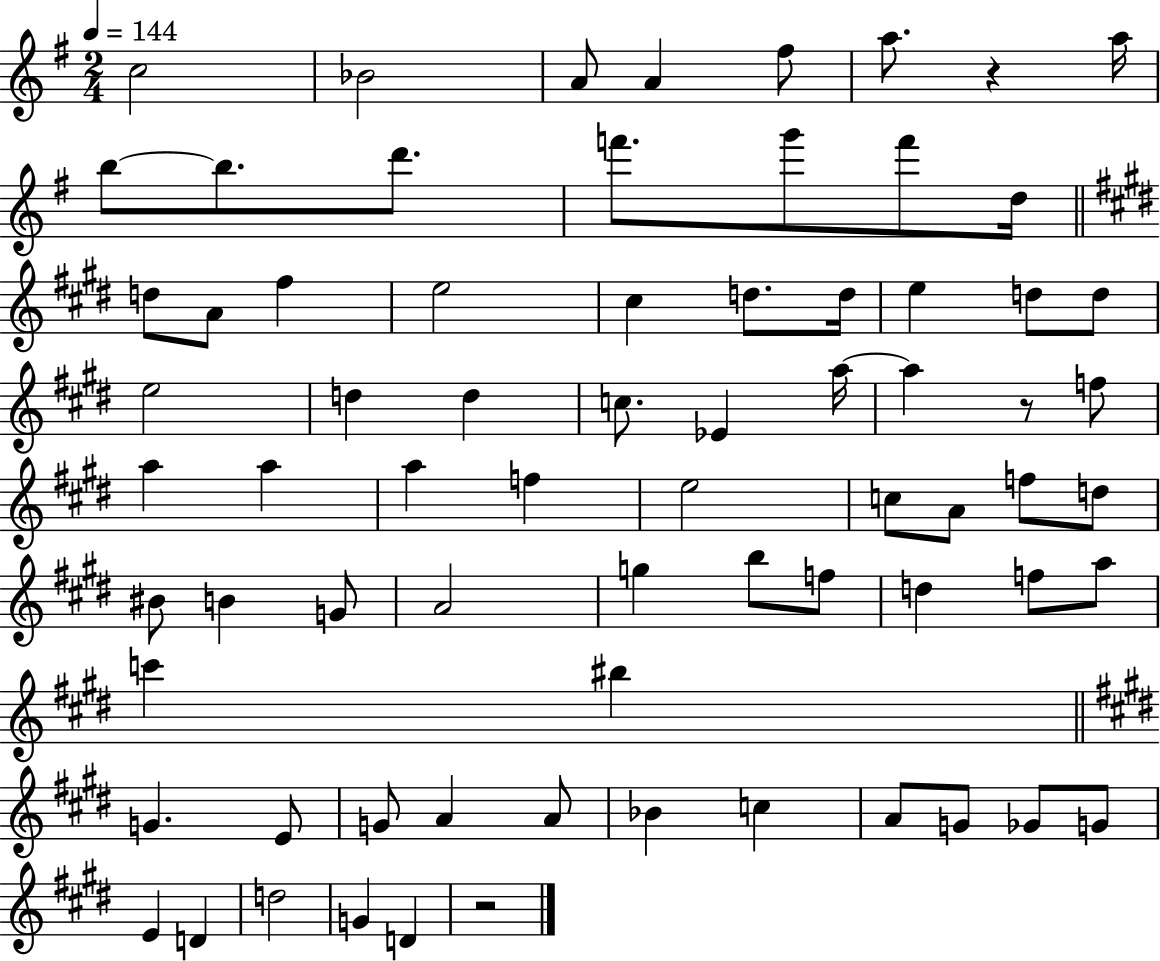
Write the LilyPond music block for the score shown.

{
  \clef treble
  \numericTimeSignature
  \time 2/4
  \key g \major
  \tempo 4 = 144
  c''2 | bes'2 | a'8 a'4 fis''8 | a''8. r4 a''16 | \break b''8~ b''8. d'''8. | f'''8. g'''8 f'''8 d''16 | \bar "||" \break \key e \major d''8 a'8 fis''4 | e''2 | cis''4 d''8. d''16 | e''4 d''8 d''8 | \break e''2 | d''4 d''4 | c''8. ees'4 a''16~ | a''4 r8 f''8 | \break a''4 a''4 | a''4 f''4 | e''2 | c''8 a'8 f''8 d''8 | \break bis'8 b'4 g'8 | a'2 | g''4 b''8 f''8 | d''4 f''8 a''8 | \break c'''4 bis''4 | \bar "||" \break \key e \major g'4. e'8 | g'8 a'4 a'8 | bes'4 c''4 | a'8 g'8 ges'8 g'8 | \break e'4 d'4 | d''2 | g'4 d'4 | r2 | \break \bar "|."
}